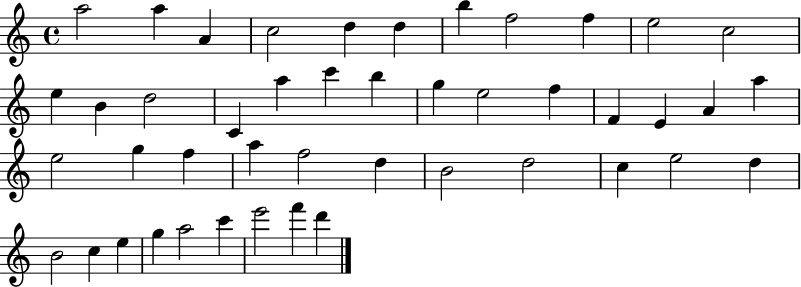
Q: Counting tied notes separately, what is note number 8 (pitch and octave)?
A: F5